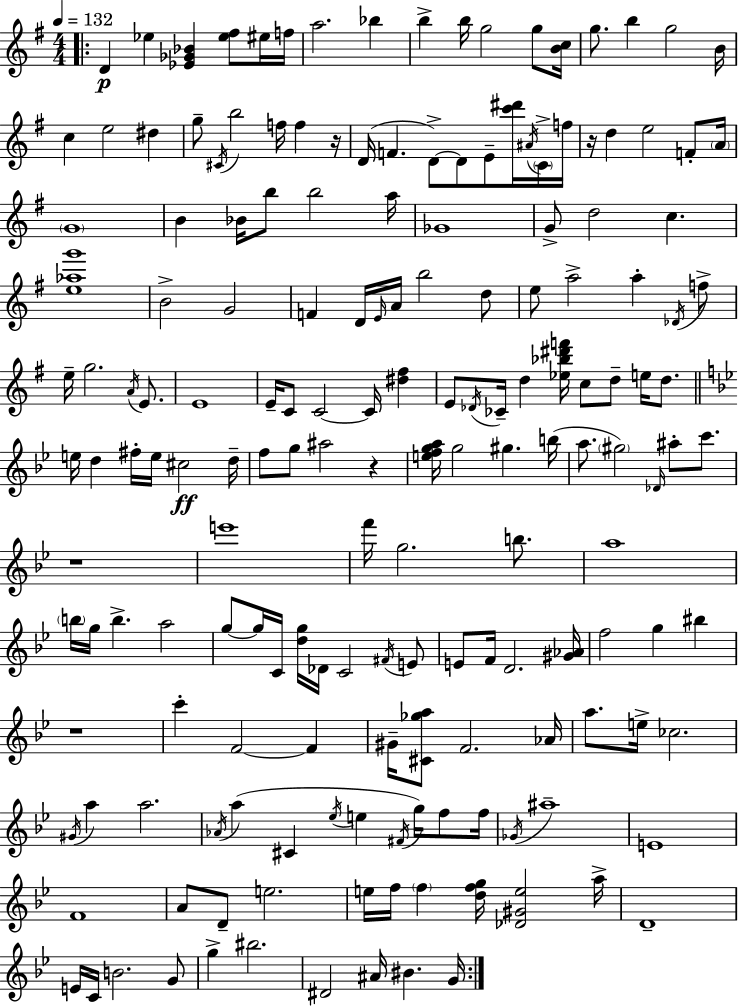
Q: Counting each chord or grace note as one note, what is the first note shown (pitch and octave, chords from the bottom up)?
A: D4